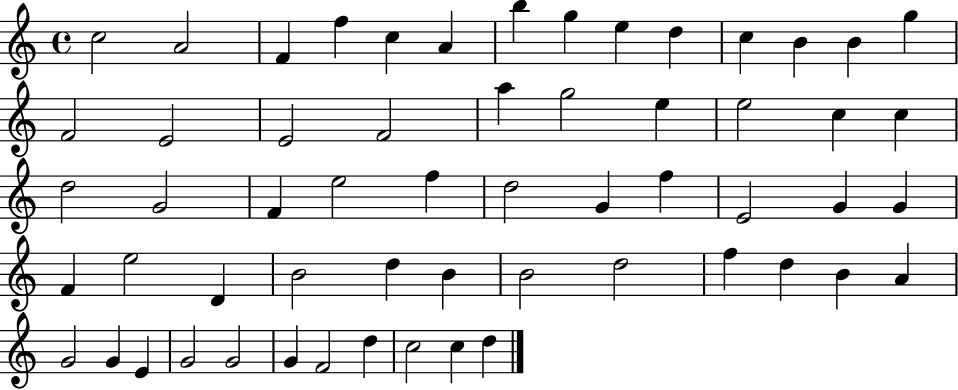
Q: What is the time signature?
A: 4/4